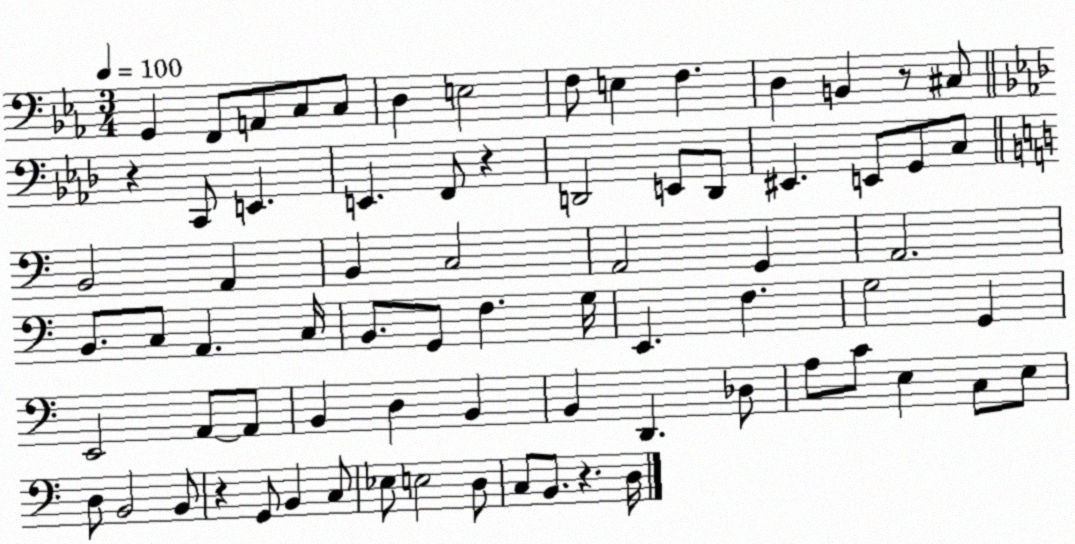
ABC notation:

X:1
T:
M:3/4
L:1/8
Q:1/4=100
K:Eb clef=bass
G,,2 F,, =A,, C, C, | D,2 =E,4 | F, =E,2 F,3 | D,2 =B,,2 z ^C, ||
K:Ab clef=bass
z2 C,, =E,,3 | =E,,3 F,, z2 | =D,,4 =E,, =D,, | ^E,,3 =E,, G,, C, ||
K:C clef=bass
B,,4 A,,2 | B,,2 C,4 | A,,4 G,,2 | A,,6 |
B,,3/2 C, A,,3 C,/2 | B,,3/2 G,, F,3 G,/2 | E,,3 F,3 | G,4 G,,2 |
E,,4 A,,- A,, | B,,2 D,2 B,,2 | B,,2 D,,3 _D, | A, C E,2 C, E, |
D, B,,4 B,, | z2 G,, B,,2 C, | _E, =E,4 D, | C, B,,3/2 z3 D,/2 |]